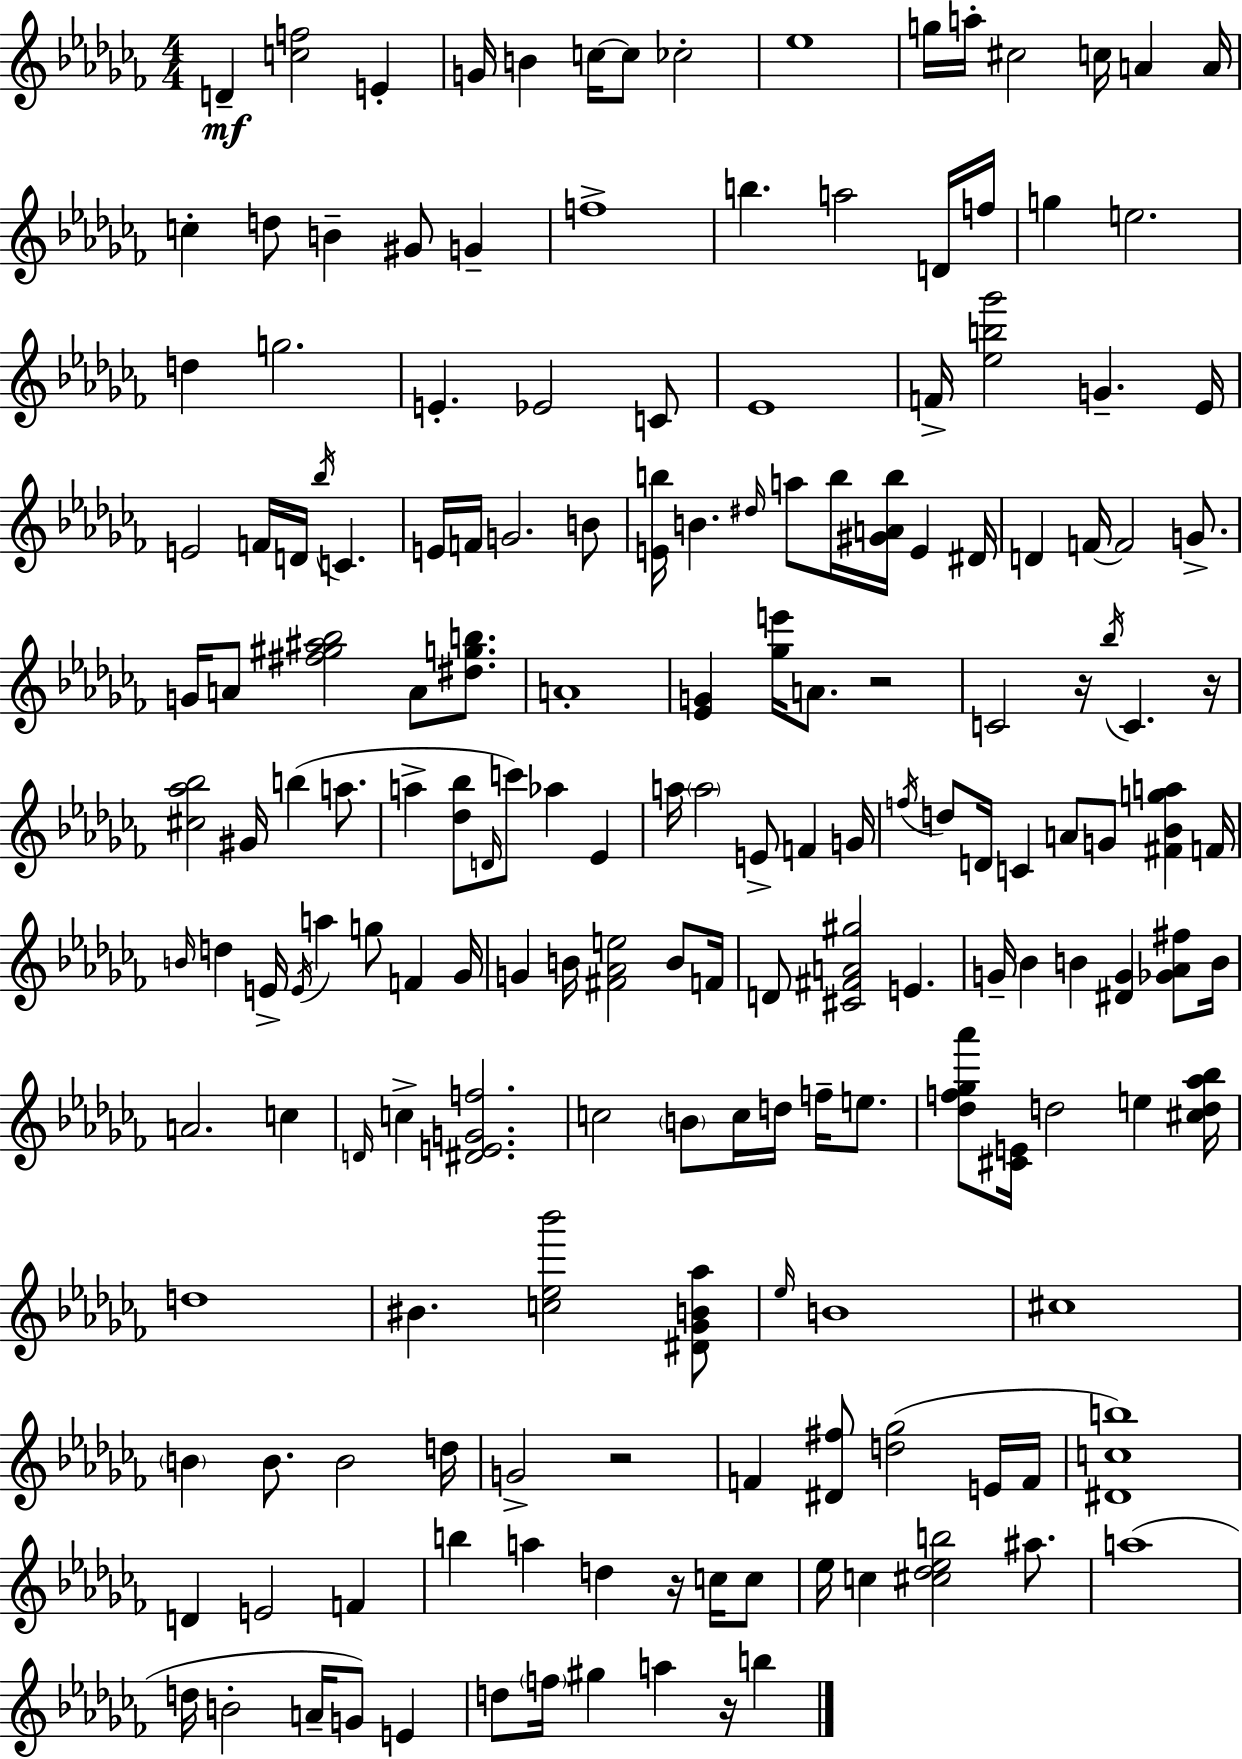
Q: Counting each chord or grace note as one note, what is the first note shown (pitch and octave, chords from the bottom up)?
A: D4